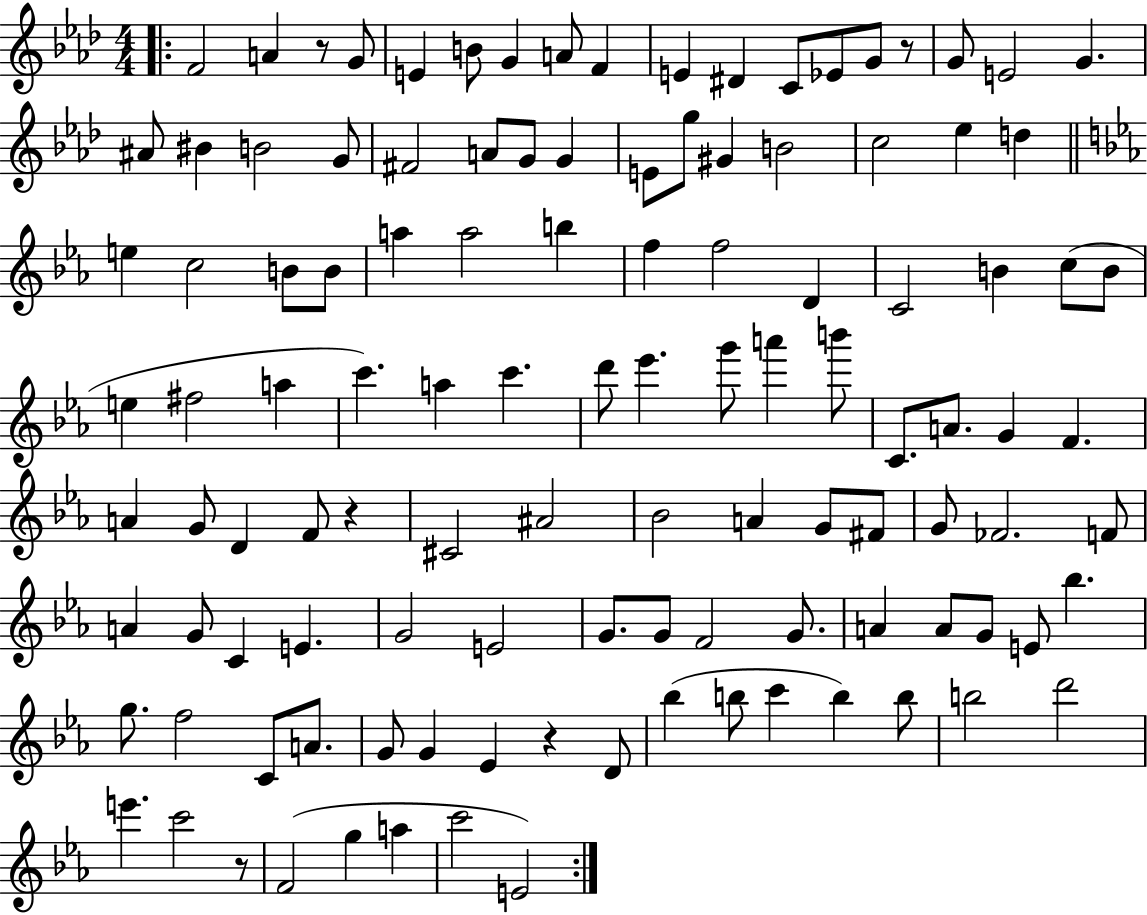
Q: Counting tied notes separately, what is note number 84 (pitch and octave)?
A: A4